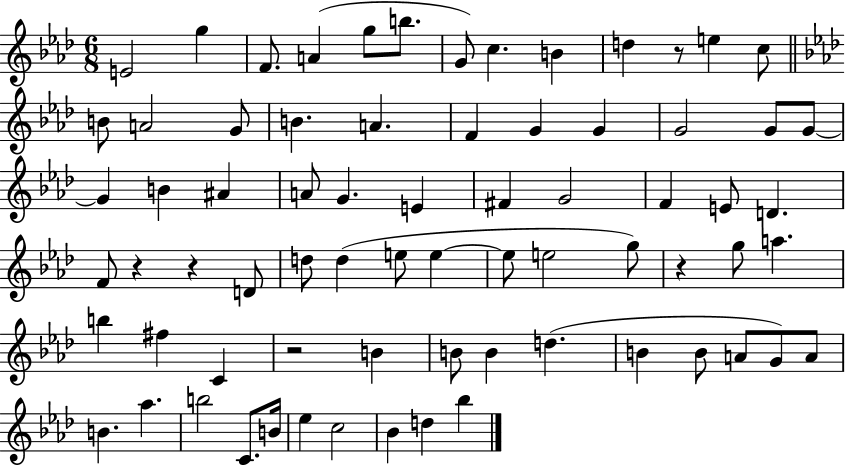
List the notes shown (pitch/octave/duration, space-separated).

E4/h G5/q F4/e. A4/q G5/e B5/e. G4/e C5/q. B4/q D5/q R/e E5/q C5/e B4/e A4/h G4/e B4/q. A4/q. F4/q G4/q G4/q G4/h G4/e G4/e G4/q B4/q A#4/q A4/e G4/q. E4/q F#4/q G4/h F4/q E4/e D4/q. F4/e R/q R/q D4/e D5/e D5/q E5/e E5/q E5/e E5/h G5/e R/q G5/e A5/q. B5/q F#5/q C4/q R/h B4/q B4/e B4/q D5/q. B4/q B4/e A4/e G4/e A4/e B4/q. Ab5/q. B5/h C4/e. B4/s Eb5/q C5/h Bb4/q D5/q Bb5/q